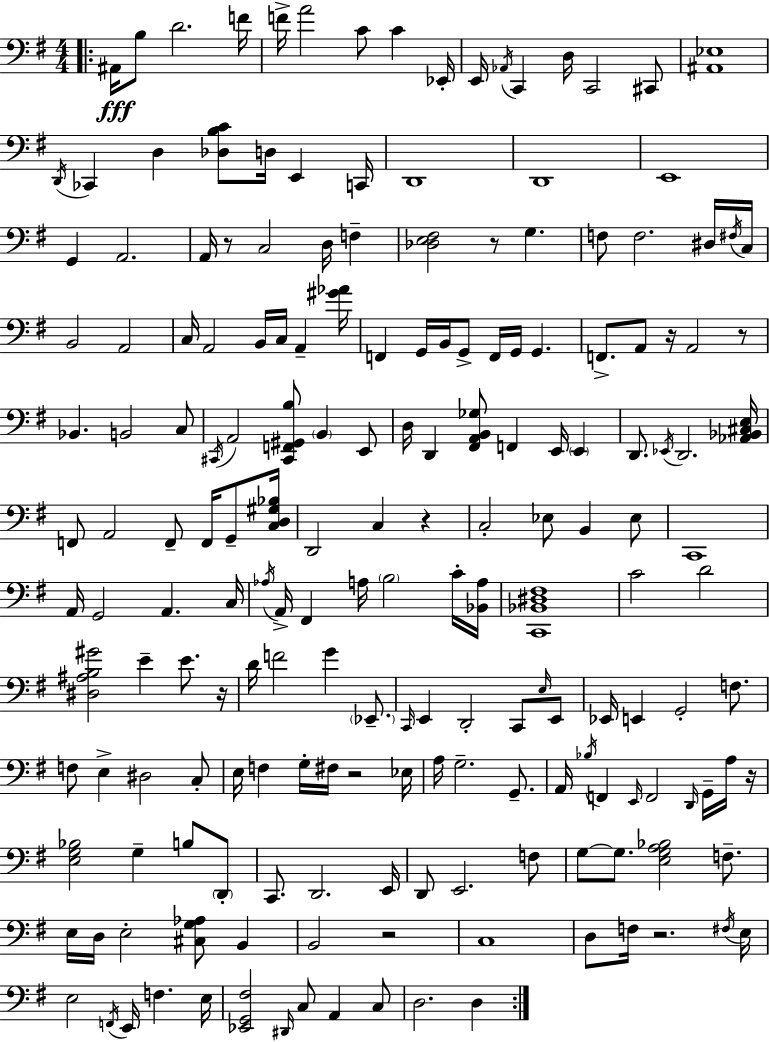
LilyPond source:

{
  \clef bass
  \numericTimeSignature
  \time 4/4
  \key e \minor
  \repeat volta 2 { \bar ".|:" ais,16\fff b8 d'2. f'16 | f'16-> a'2 c'8 c'4 ees,16-. | e,16 \acciaccatura { aes,16 } c,4 d16 c,2 cis,8 | <ais, ees>1 | \break \acciaccatura { d,16 } ces,4 d4 <des b c'>8 d16 e,4 c,16 | d,1 | d,1 | e,1 | \break g,4 a,2. | a,16 r8 c2 d16 f4-- | <des e fis>2 r8 g4. | f8 f2. dis16 \acciaccatura { fis16 } c16 | \break b,2 a,2 | c16 a,2 b,16 c16 a,4-- <gis' aes'>16 | f,4 g,16 b,16 g,8-> f,16 g,16 g,4. | f,8.-> a,8 r16 a,2 r8 | \break bes,4. b,2 c8 | \acciaccatura { cis,16 } a,2 <cis, f, gis, b>8 \parenthesize b,4 e,8 | d16 d,4 <fis, a, b, ges>8 f,4 e,16 \parenthesize e,4 | d,8. \acciaccatura { ees,16 } d,2. <aes, bes, cis e>16 | \break f,8 a,2 f,8-- f,16 g,8-- <c d gis bes>16 | d,2 c4 r4 | c2-. ees8 b,4 ees8 | c,1 | \break a,16 g,2 a,4. c16 | \acciaccatura { aes16 } a,16-> fis,4 a16 \parenthesize b2 c'16-. <bes, a>16 | <c, bes, dis fis>1 | c'2 d'2 | \break <dis ais b gis'>2 e'4-- e'8. r16 | d'16 f'2 g'4 \parenthesize ees,8.-- | \grace { c,16 } e,4 d,2-. c,8 \grace { e16 } e,8 | ees,16 e,4 g,2-. f8. | \break f8 e4-> dis2 c8-. | e16 f4 g16-. fis16 r2 ees16 | a16 g2.-- g,8.-- | a,16 \acciaccatura { bes16 } f,4 \grace { e,16 } f,2 \grace { d,16 } g,16-- a16 r16 | \break <e g bes>2 g4-- b8 \parenthesize d,8-. | c,8. d,2. e,16 | d,8 e,2. f8 | g8~ g8. <e g a bes>2 f8.-- | \break e16 d16 e2-. <cis g aes>8 b,4 | b,2 r2 | c1 | d8 f16 r2. \acciaccatura { fis16 } e16 | \break e2 \acciaccatura { f,16 } e,16 f4. e16 | <ees, g, fis>2 \grace { dis,16 } c8 a,4 c8 | d2. d4 | }
}